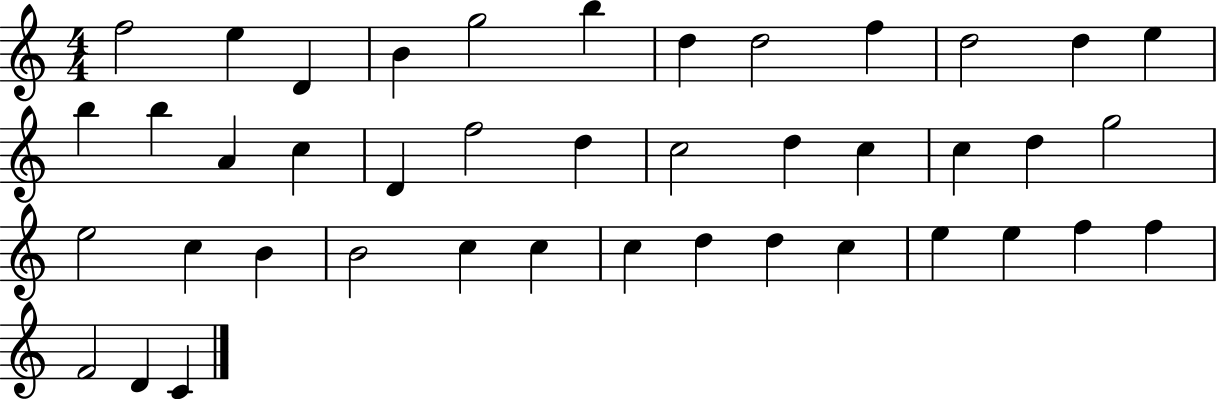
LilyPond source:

{
  \clef treble
  \numericTimeSignature
  \time 4/4
  \key c \major
  f''2 e''4 d'4 | b'4 g''2 b''4 | d''4 d''2 f''4 | d''2 d''4 e''4 | \break b''4 b''4 a'4 c''4 | d'4 f''2 d''4 | c''2 d''4 c''4 | c''4 d''4 g''2 | \break e''2 c''4 b'4 | b'2 c''4 c''4 | c''4 d''4 d''4 c''4 | e''4 e''4 f''4 f''4 | \break f'2 d'4 c'4 | \bar "|."
}